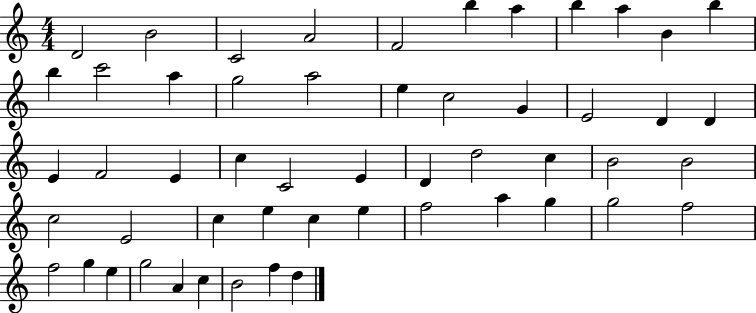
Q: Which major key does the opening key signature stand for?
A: C major